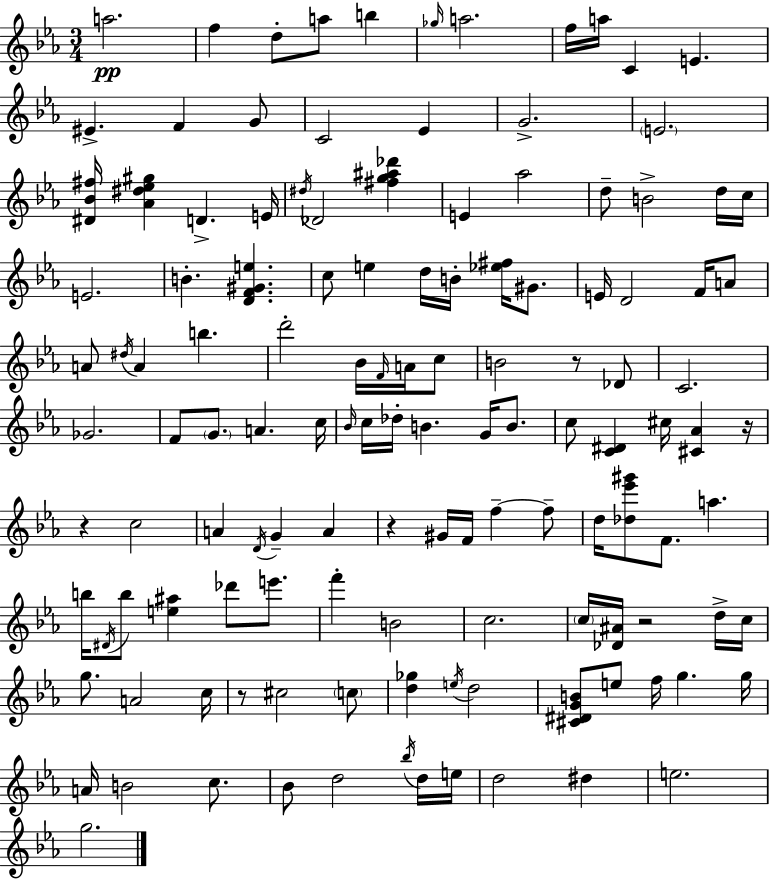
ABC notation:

X:1
T:
M:3/4
L:1/8
K:Eb
!pp!=a6 | f2 .d =a =b2 | {_g/2} =a6 | f/2 =a/2 C2 =E3 |
!accent!^E3 F2 G | C4 E2 | !accent!G6 | =E6 |
[^DB^f]/2 [A^de^g]2 !accent!=D3 =E/2 | {/^d/2} _D4 [^fg^a_d']2 | =E2 a4 | !tenuto!d !accent!=B4 d/2 c/2 |
=E6 | .=B3 [DF^G=e]3 | c =e2 d/2 .=B/2 [_e^f]/2 ^G3/2 | =E/2 D4 F/2 =A |
=A {/^d/2} =A2 =b3 | .d'4 B/2 {F/2} =A/2 c | =B4 z _D | C6 |
_G6 | F G3/2 =A3 c/2 | {B/2} c/2 ._d/2 =B3 G/2 =B3/2 | c [C^D]2 ^c/2 [^CA]2 z/2 |
z2 c4 | =A2 {/D/2} !tenuto!G2 =A2 | z2 ^G/2 F/2 !tenuto!f2- !tenuto!f | d/2 [_de'^g'] F3/2 =a3 |
=b/2 {/^D/2} =b [=e^a]2 _d' =e'3/2 | .f'2 =B4 | c6 | c/2 [_D^A]/2 z4 !accent!=d/2 c/2 |
g3/2 =A4 c/2 | z ^c4 =c | [d_g]2 {/=e/2} d4 | [^C^DG=B] =e f/2 g3 g/2 |
=A/2 =B4 c3/2 | B d4 {/b/2} d/2 =e/2 | d4 ^d2 | =e6 |
g6 |]